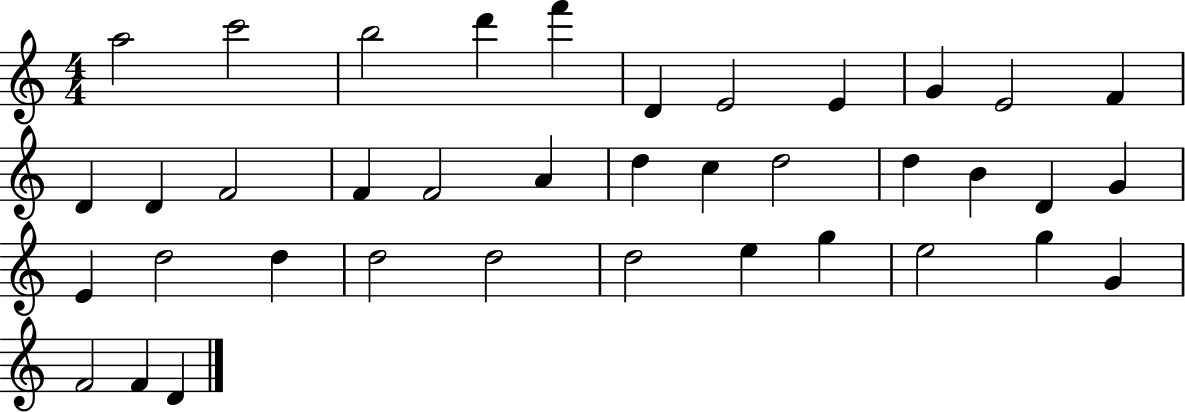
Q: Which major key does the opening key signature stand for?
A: C major